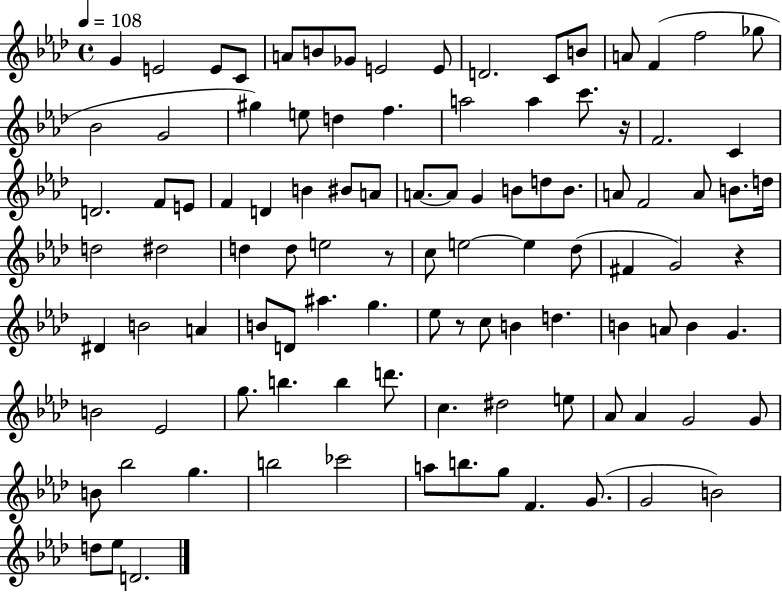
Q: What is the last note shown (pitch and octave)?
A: D4